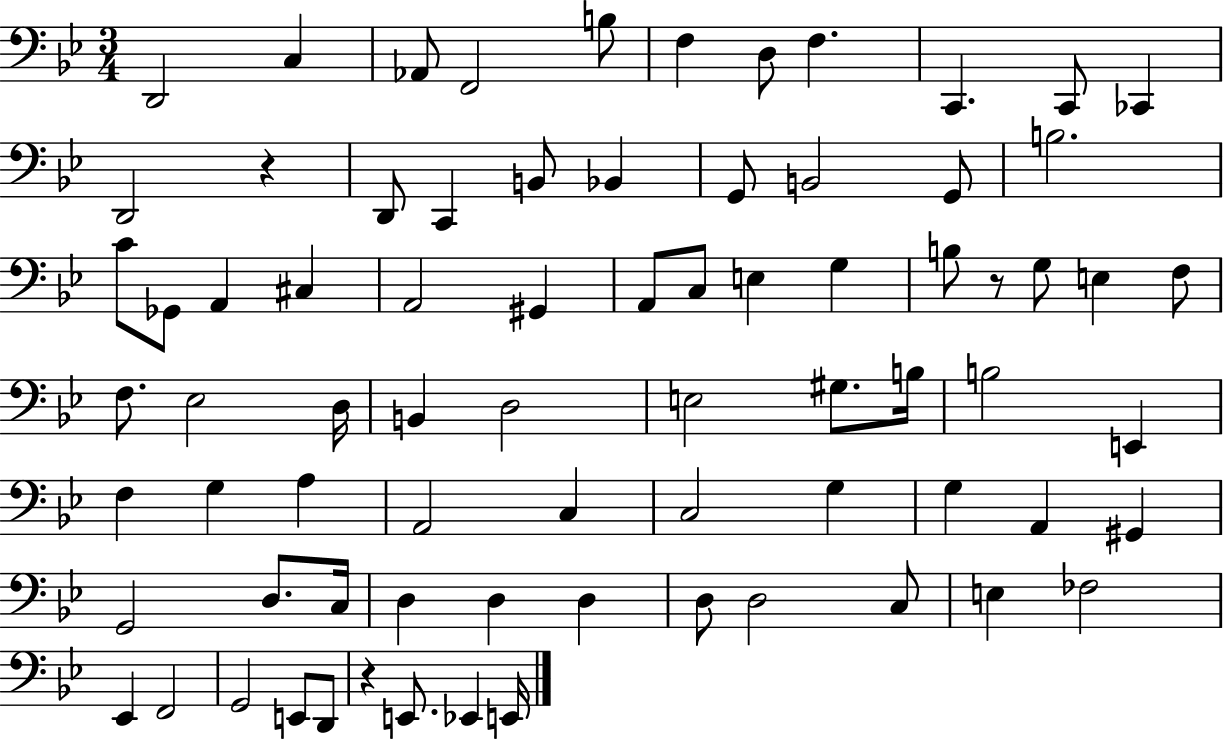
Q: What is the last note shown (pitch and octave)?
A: E2